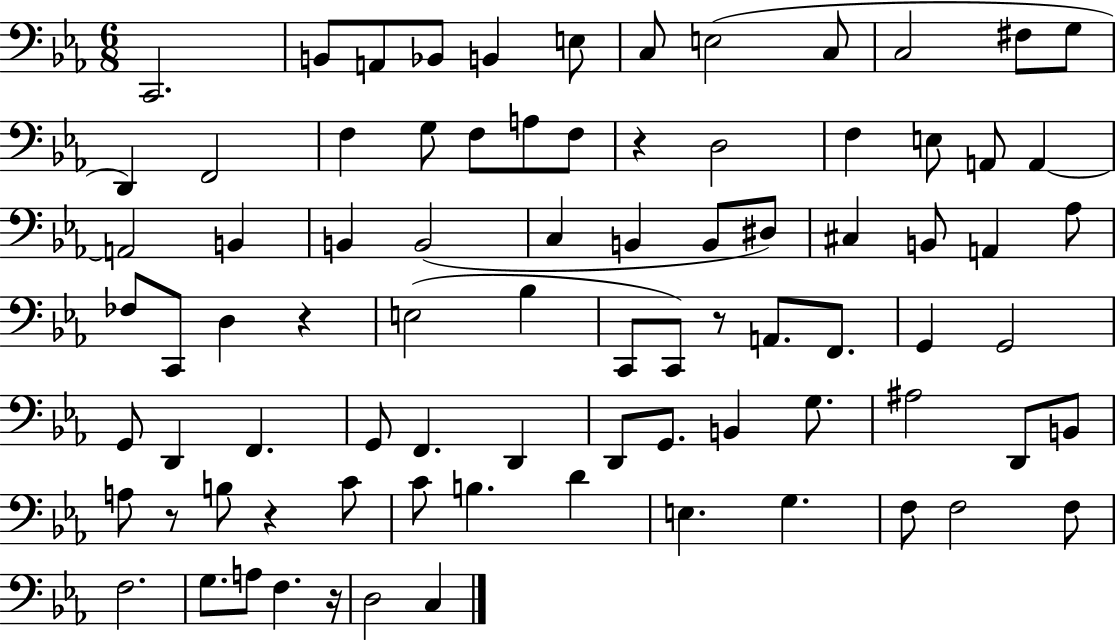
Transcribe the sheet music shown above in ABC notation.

X:1
T:
M:6/8
L:1/8
K:Eb clef=bass
C,,6 | =B,, =A,, _B,, =B,,2 =E, | C, (=E,4 C, | C,4 ^F, G, |
D,,2) F,,4 | F,2 G, F, =A, F, | z2 D,4 | F,2 =E, =A,, =A,,2- |
=A,,4 =B,,2 | =B,,2 (=B,,4 | C,2 =B,,2 =B,, ^D,) | ^C,2 =B,, =A,,2 _A, |
_F, C,, D,2 z2 | (=E,4 B,2 | C,, C,,) z =A,,3/2 F,,3/2 | G,,2 G,,4 |
G,, D,,2 F,,3 | G,, F,,3 D,,2 | D,, G,,3/2 =B,,2 G,3/2 | ^A,4 D,, =B,, |
=A, z =B, z2 C | C =B,3 D2 | =E,3 G,3 | F, F,4 F, |
F,6 | G,3/2 =A, F,3 z/2 | D,4 C,2 |]